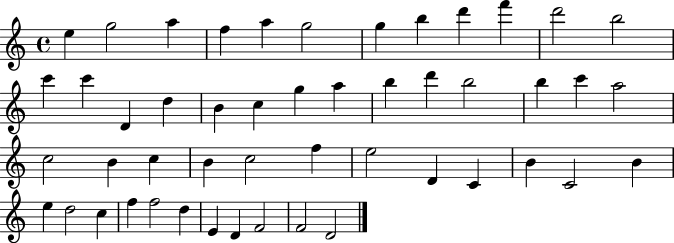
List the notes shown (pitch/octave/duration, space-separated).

E5/q G5/h A5/q F5/q A5/q G5/h G5/q B5/q D6/q F6/q D6/h B5/h C6/q C6/q D4/q D5/q B4/q C5/q G5/q A5/q B5/q D6/q B5/h B5/q C6/q A5/h C5/h B4/q C5/q B4/q C5/h F5/q E5/h D4/q C4/q B4/q C4/h B4/q E5/q D5/h C5/q F5/q F5/h D5/q E4/q D4/q F4/h F4/h D4/h